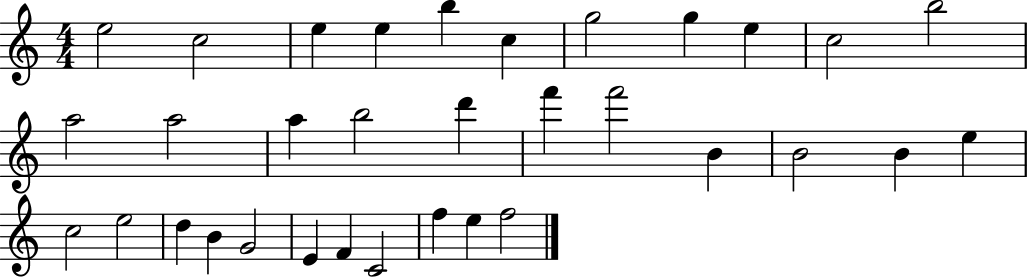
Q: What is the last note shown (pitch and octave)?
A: F5